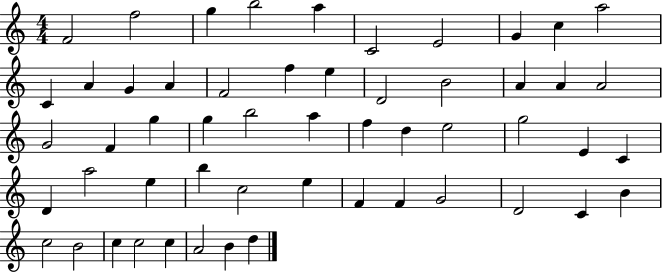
F4/h F5/h G5/q B5/h A5/q C4/h E4/h G4/q C5/q A5/h C4/q A4/q G4/q A4/q F4/h F5/q E5/q D4/h B4/h A4/q A4/q A4/h G4/h F4/q G5/q G5/q B5/h A5/q F5/q D5/q E5/h G5/h E4/q C4/q D4/q A5/h E5/q B5/q C5/h E5/q F4/q F4/q G4/h D4/h C4/q B4/q C5/h B4/h C5/q C5/h C5/q A4/h B4/q D5/q